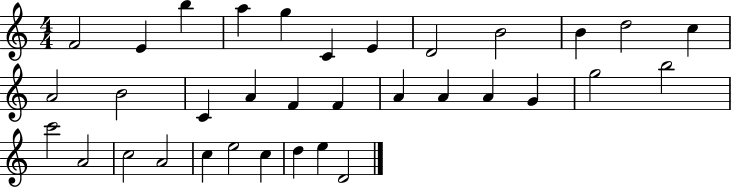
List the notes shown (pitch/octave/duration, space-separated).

F4/h E4/q B5/q A5/q G5/q C4/q E4/q D4/h B4/h B4/q D5/h C5/q A4/h B4/h C4/q A4/q F4/q F4/q A4/q A4/q A4/q G4/q G5/h B5/h C6/h A4/h C5/h A4/h C5/q E5/h C5/q D5/q E5/q D4/h